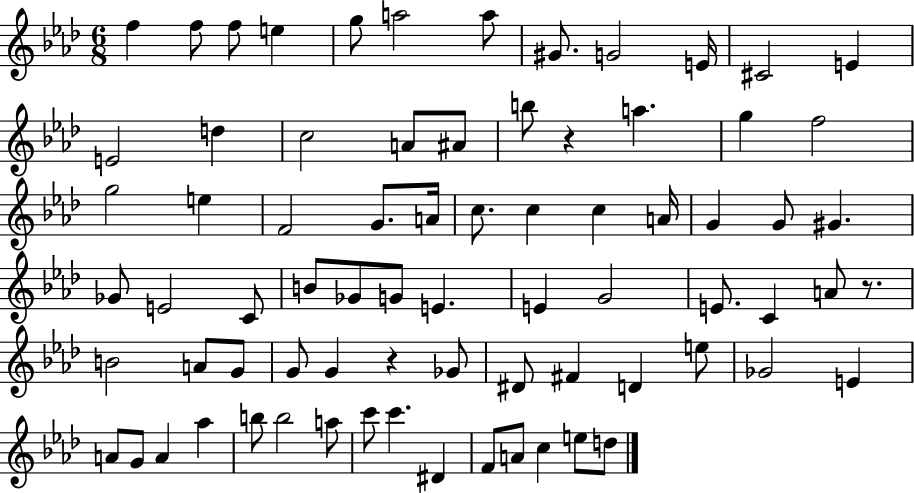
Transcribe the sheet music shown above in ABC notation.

X:1
T:
M:6/8
L:1/8
K:Ab
f2 f f =e2 | g =a4 =a | ^G3/2 =G4 =E/2 | ^C4 =E2 |
=E4 =d2 | c4 =A ^A | =b z2 =a3 | g2 f4 |
g4 =e2 | F4 G3/2 =A/2 | c3/2 c2 c2 =A/2 | G2 G ^G3 |
_G =E4 C | =B _G =G =E3 | =E2 G4 | =E3/2 C2 =A z3/2 |
=B4 =A G | G G2 z2 _G | ^D ^F2 =D2 =e | _G4 =E2 |
=A G =A2 _a2 | =b =b4 =a | c' c'3 ^D2 | F =A c2 =e =d |]